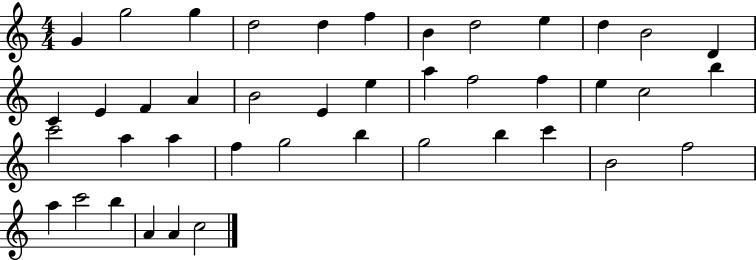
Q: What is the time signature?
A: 4/4